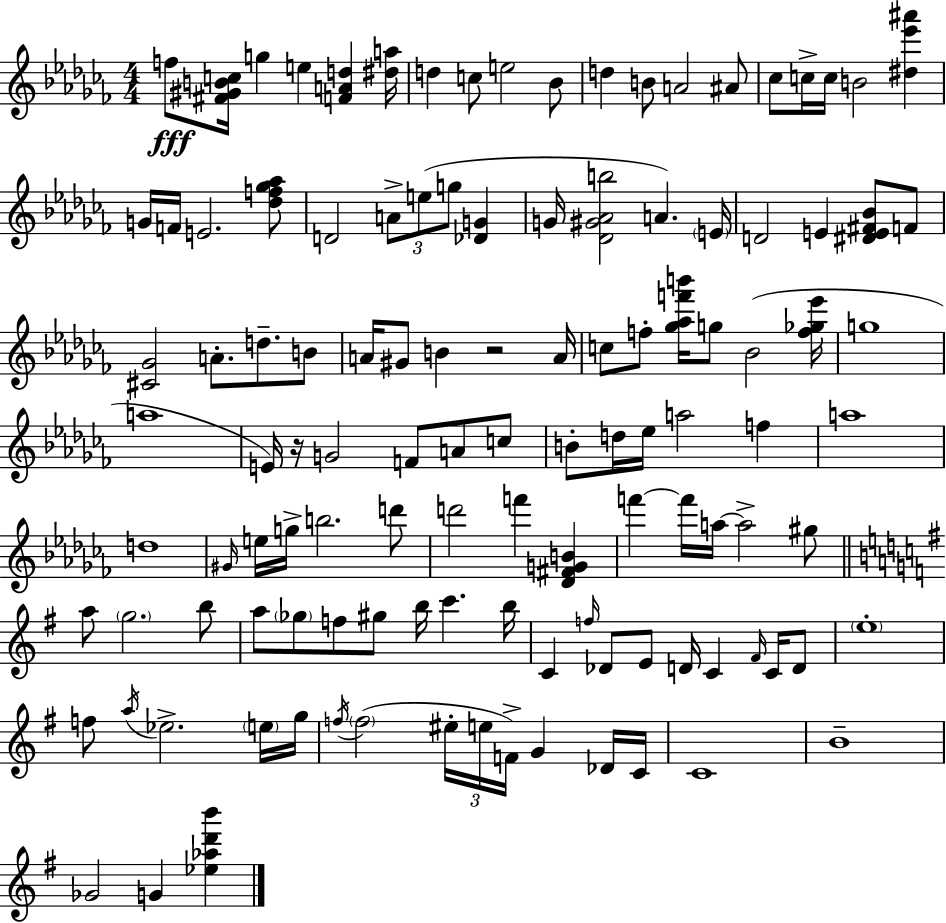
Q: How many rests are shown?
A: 2